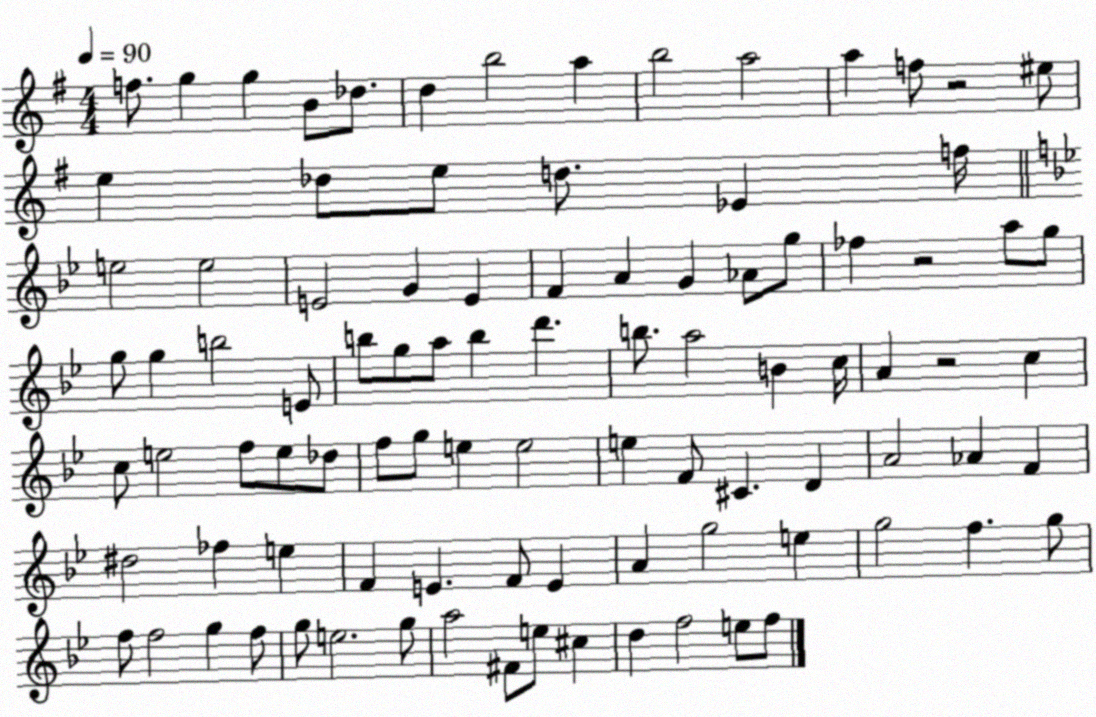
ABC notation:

X:1
T:
M:4/4
L:1/8
Q:1/4=90
K:G
=f3/2 g2 g2 B _d3/2 | d2 b4 a2 | b4 a4 | a2 =f z4 ^e |
e2 _d e =d3/2 _E2 =f/2 ||
K:Bb
=e4 =e4 | =E4 G2 =E2 | F2 A2 G2 _A g | _f2 z4 a g |
g g2 =b4 =E | =b g a =b2 d'3 | =b3/2 a4 =B2 c/2 | A2 z4 c2 |
c =e4 f =e _d | f g =e2 =e4 | =e2 F ^C3 D2 | A4 _A2 F2 |
^d4 _f2 =e2 | F2 =E3 F =E2 | A2 g4 =e2 | g4 f3 g |
f f4 g2 f | g =e6 g | a4 ^F =e ^c2 | d2 f4 =e f |]